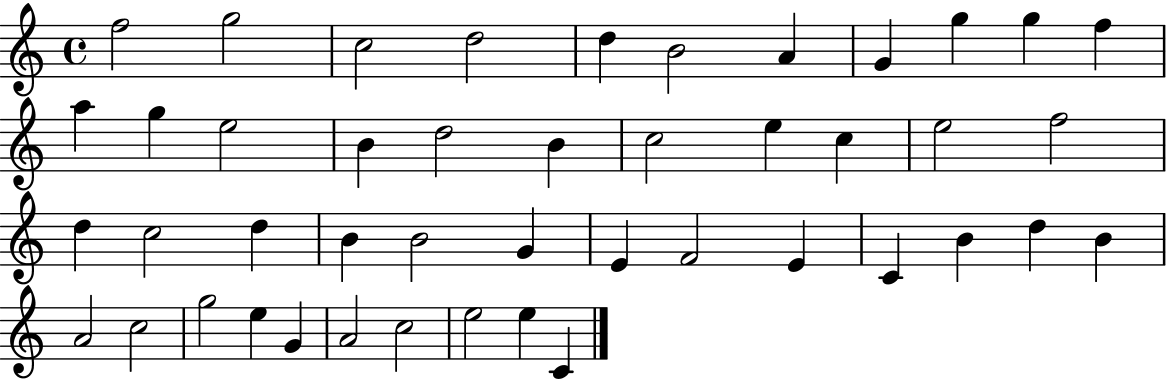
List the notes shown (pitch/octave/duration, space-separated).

F5/h G5/h C5/h D5/h D5/q B4/h A4/q G4/q G5/q G5/q F5/q A5/q G5/q E5/h B4/q D5/h B4/q C5/h E5/q C5/q E5/h F5/h D5/q C5/h D5/q B4/q B4/h G4/q E4/q F4/h E4/q C4/q B4/q D5/q B4/q A4/h C5/h G5/h E5/q G4/q A4/h C5/h E5/h E5/q C4/q